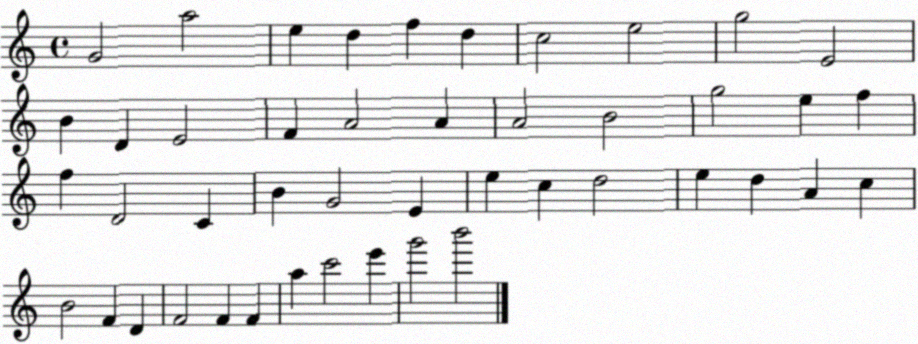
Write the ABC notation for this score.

X:1
T:
M:C
L:1/8
K:C
G4 a4 | e2 d2 f2 d2 | c4 e4 | g4 E4 |
B2 D2 E4 | F2 A4 A2 | A4 B4 | g4 e2 f2 |
f2 D4 C2 | B2 G4 E2 | e2 c2 d4 | e2 d2 A2 c2 |
B4 F2 D2 | F4 F2 F2 | a2 c'4 e'2 | g'4 b'4 |]